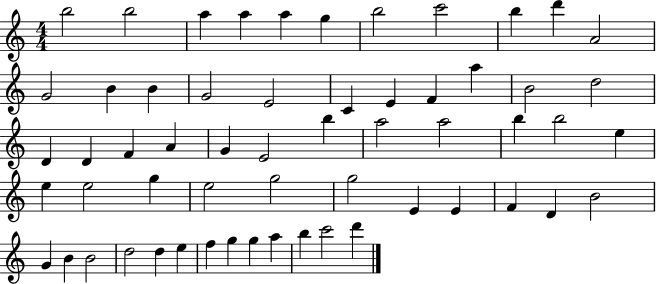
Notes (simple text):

B5/h B5/h A5/q A5/q A5/q G5/q B5/h C6/h B5/q D6/q A4/h G4/h B4/q B4/q G4/h E4/h C4/q E4/q F4/q A5/q B4/h D5/h D4/q D4/q F4/q A4/q G4/q E4/h B5/q A5/h A5/h B5/q B5/h E5/q E5/q E5/h G5/q E5/h G5/h G5/h E4/q E4/q F4/q D4/q B4/h G4/q B4/q B4/h D5/h D5/q E5/q F5/q G5/q G5/q A5/q B5/q C6/h D6/q